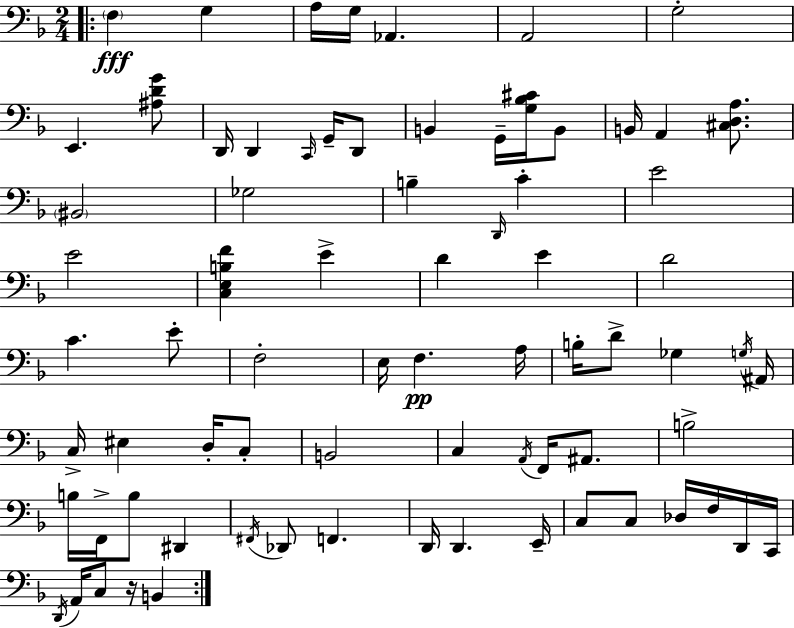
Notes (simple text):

F3/q G3/q A3/s G3/s Ab2/q. A2/h G3/h E2/q. [A#3,D4,G4]/e D2/s D2/q {C2/s} G2/s D2/e B2/q G2/s [G3,Bb3,C#4]/s B2/e B2/s A2/q [C#3,D3,A3]/e. B#2/h Gb3/h B3/q {D2/s} C4/q E4/h E4/h [C3,E3,B3,F4]/q E4/q D4/q E4/q D4/h C4/q. E4/e F3/h E3/s F3/q. A3/s B3/s D4/e Gb3/q {G3/s} A#2/s C3/s E#3/q D3/s C3/e B2/h C3/q {A2/s} F2/s A#2/e. B3/h B3/s F2/s B3/e D#2/q {F#2/s} Db2/e F2/q. D2/s D2/q. E2/s C3/e C3/e Db3/s F3/s D2/s C2/s {D2/s} A2/s C3/e R/s B2/q